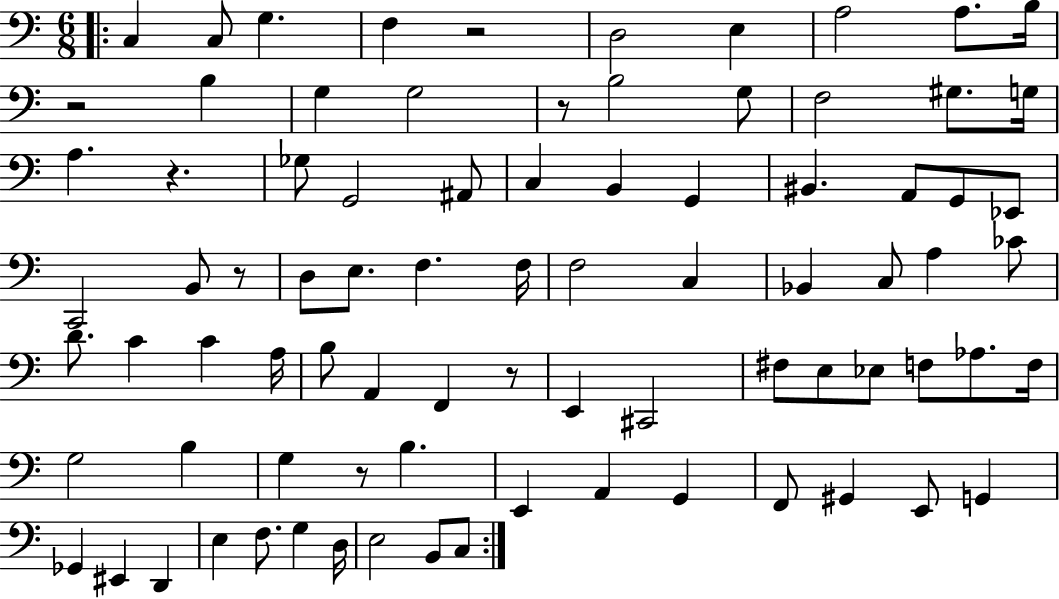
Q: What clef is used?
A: bass